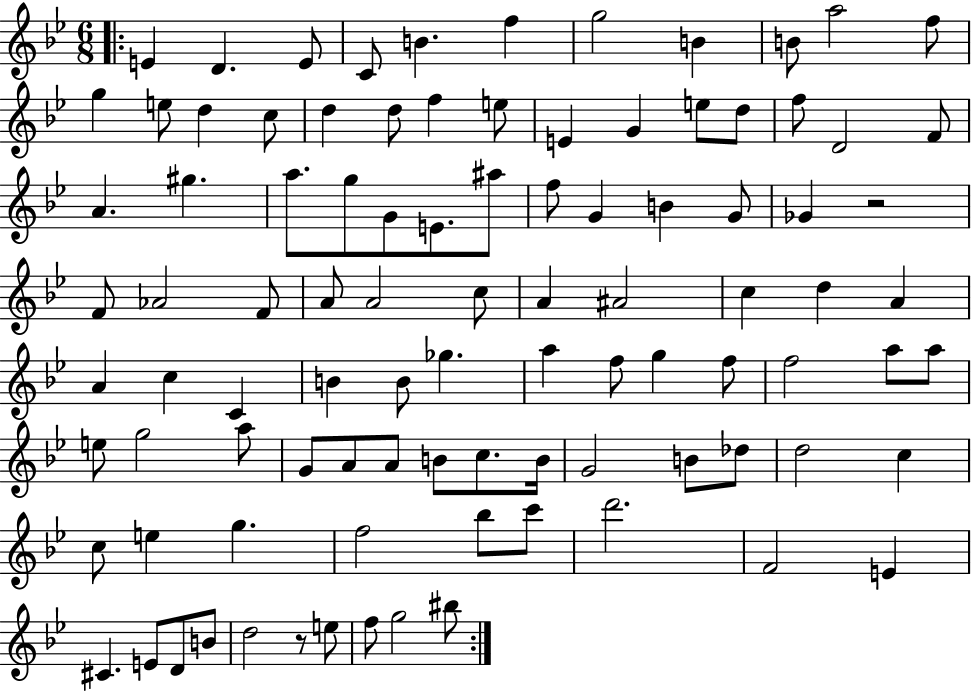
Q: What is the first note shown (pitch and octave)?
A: E4